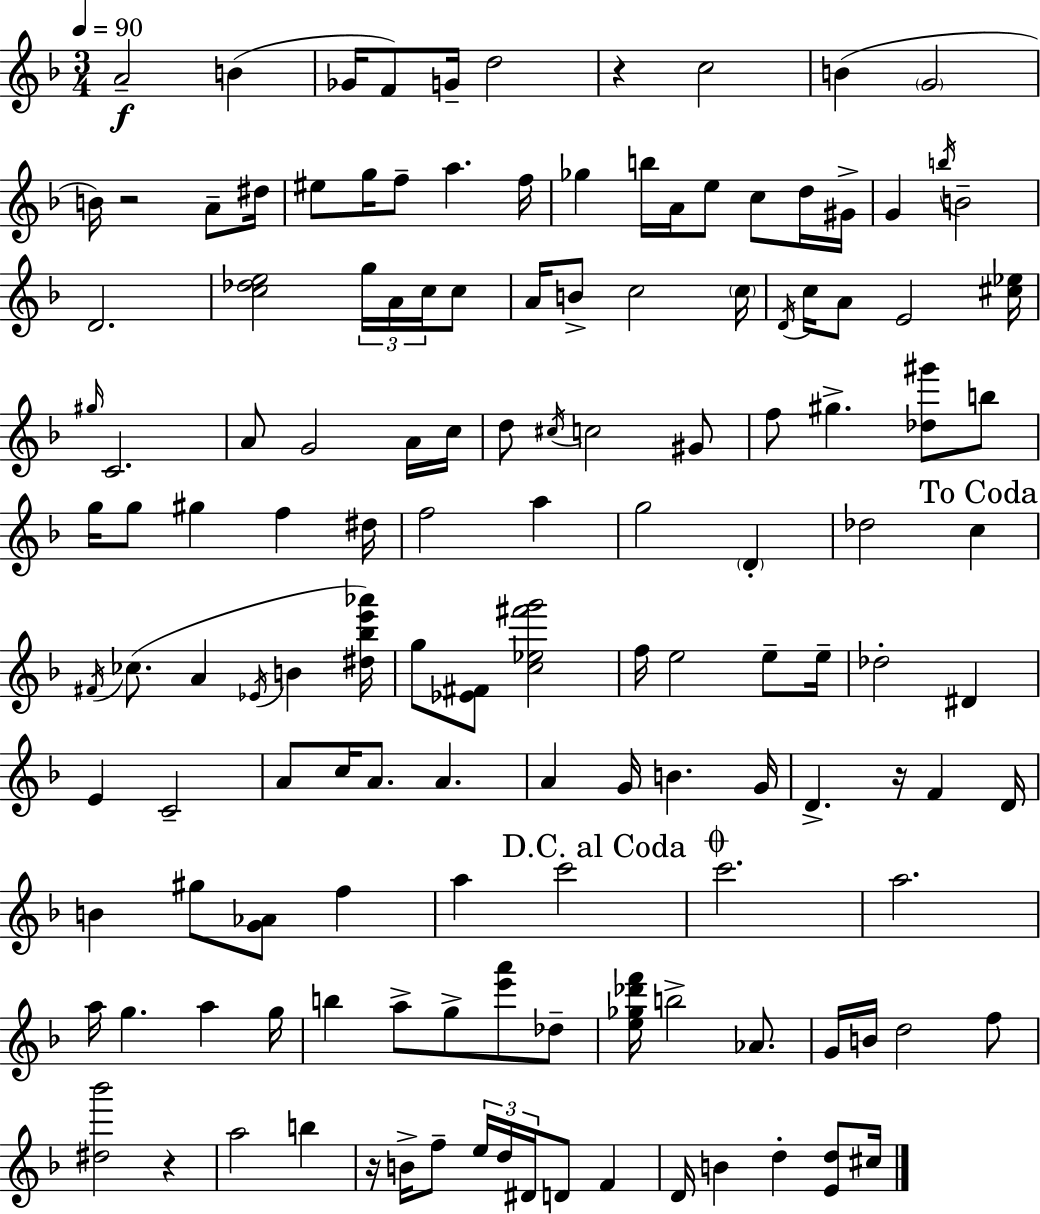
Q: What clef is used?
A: treble